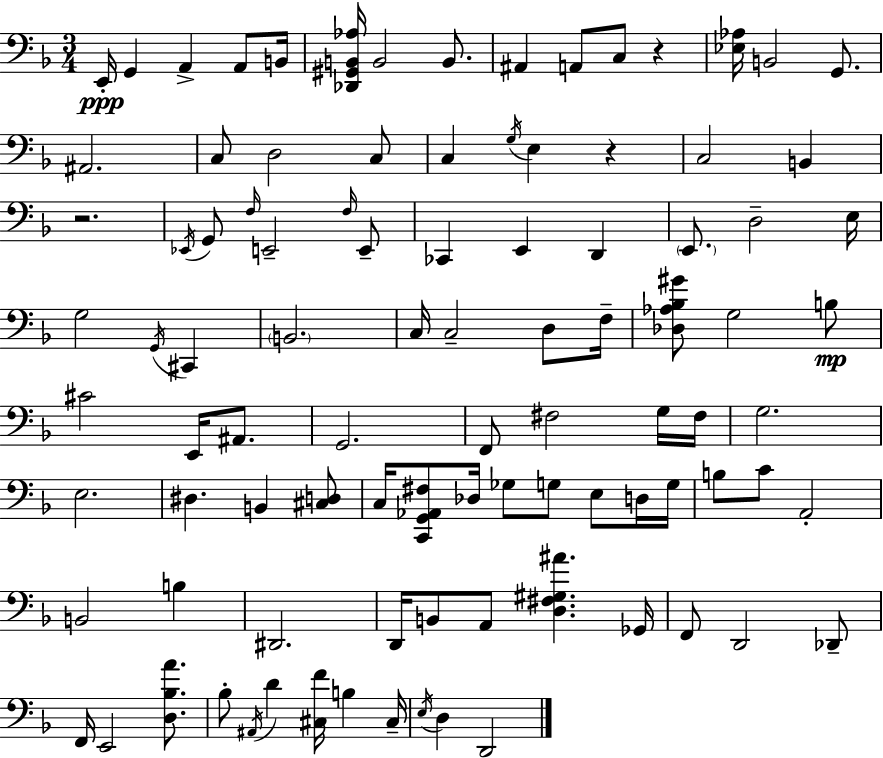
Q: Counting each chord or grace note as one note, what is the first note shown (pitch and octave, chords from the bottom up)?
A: E2